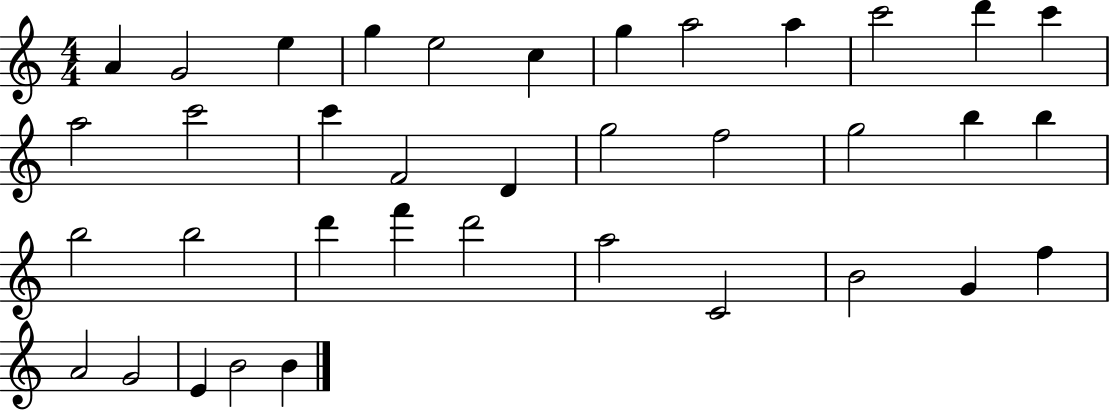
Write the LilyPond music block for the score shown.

{
  \clef treble
  \numericTimeSignature
  \time 4/4
  \key c \major
  a'4 g'2 e''4 | g''4 e''2 c''4 | g''4 a''2 a''4 | c'''2 d'''4 c'''4 | \break a''2 c'''2 | c'''4 f'2 d'4 | g''2 f''2 | g''2 b''4 b''4 | \break b''2 b''2 | d'''4 f'''4 d'''2 | a''2 c'2 | b'2 g'4 f''4 | \break a'2 g'2 | e'4 b'2 b'4 | \bar "|."
}